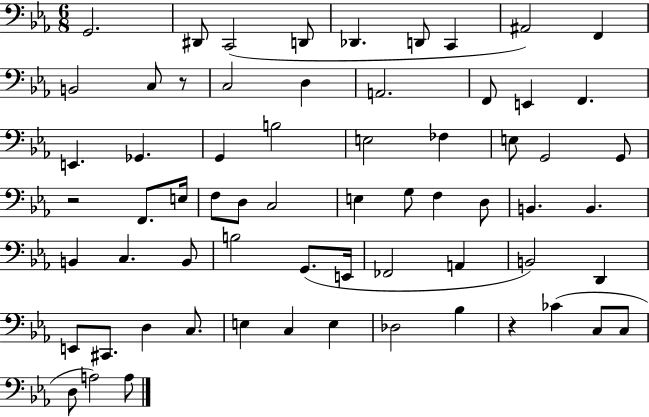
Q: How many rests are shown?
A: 3